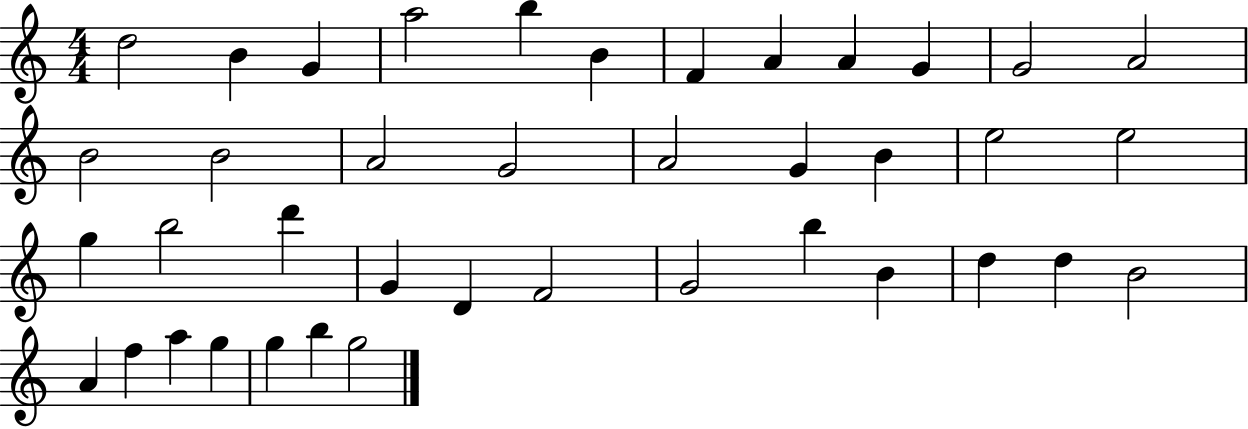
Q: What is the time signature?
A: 4/4